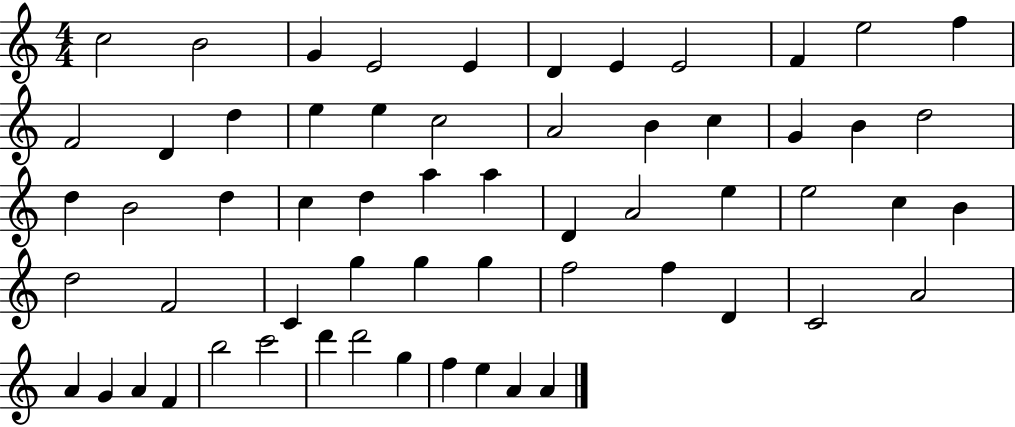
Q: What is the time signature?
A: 4/4